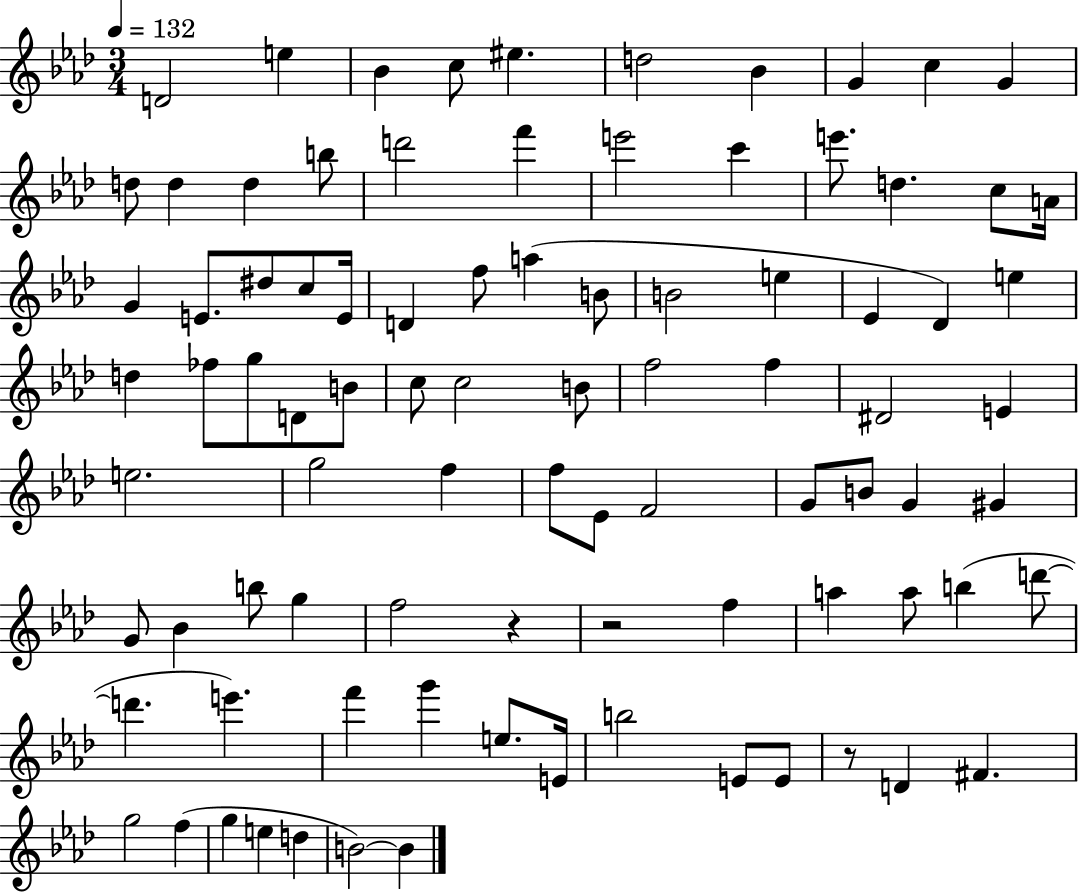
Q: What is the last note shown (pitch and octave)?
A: B4